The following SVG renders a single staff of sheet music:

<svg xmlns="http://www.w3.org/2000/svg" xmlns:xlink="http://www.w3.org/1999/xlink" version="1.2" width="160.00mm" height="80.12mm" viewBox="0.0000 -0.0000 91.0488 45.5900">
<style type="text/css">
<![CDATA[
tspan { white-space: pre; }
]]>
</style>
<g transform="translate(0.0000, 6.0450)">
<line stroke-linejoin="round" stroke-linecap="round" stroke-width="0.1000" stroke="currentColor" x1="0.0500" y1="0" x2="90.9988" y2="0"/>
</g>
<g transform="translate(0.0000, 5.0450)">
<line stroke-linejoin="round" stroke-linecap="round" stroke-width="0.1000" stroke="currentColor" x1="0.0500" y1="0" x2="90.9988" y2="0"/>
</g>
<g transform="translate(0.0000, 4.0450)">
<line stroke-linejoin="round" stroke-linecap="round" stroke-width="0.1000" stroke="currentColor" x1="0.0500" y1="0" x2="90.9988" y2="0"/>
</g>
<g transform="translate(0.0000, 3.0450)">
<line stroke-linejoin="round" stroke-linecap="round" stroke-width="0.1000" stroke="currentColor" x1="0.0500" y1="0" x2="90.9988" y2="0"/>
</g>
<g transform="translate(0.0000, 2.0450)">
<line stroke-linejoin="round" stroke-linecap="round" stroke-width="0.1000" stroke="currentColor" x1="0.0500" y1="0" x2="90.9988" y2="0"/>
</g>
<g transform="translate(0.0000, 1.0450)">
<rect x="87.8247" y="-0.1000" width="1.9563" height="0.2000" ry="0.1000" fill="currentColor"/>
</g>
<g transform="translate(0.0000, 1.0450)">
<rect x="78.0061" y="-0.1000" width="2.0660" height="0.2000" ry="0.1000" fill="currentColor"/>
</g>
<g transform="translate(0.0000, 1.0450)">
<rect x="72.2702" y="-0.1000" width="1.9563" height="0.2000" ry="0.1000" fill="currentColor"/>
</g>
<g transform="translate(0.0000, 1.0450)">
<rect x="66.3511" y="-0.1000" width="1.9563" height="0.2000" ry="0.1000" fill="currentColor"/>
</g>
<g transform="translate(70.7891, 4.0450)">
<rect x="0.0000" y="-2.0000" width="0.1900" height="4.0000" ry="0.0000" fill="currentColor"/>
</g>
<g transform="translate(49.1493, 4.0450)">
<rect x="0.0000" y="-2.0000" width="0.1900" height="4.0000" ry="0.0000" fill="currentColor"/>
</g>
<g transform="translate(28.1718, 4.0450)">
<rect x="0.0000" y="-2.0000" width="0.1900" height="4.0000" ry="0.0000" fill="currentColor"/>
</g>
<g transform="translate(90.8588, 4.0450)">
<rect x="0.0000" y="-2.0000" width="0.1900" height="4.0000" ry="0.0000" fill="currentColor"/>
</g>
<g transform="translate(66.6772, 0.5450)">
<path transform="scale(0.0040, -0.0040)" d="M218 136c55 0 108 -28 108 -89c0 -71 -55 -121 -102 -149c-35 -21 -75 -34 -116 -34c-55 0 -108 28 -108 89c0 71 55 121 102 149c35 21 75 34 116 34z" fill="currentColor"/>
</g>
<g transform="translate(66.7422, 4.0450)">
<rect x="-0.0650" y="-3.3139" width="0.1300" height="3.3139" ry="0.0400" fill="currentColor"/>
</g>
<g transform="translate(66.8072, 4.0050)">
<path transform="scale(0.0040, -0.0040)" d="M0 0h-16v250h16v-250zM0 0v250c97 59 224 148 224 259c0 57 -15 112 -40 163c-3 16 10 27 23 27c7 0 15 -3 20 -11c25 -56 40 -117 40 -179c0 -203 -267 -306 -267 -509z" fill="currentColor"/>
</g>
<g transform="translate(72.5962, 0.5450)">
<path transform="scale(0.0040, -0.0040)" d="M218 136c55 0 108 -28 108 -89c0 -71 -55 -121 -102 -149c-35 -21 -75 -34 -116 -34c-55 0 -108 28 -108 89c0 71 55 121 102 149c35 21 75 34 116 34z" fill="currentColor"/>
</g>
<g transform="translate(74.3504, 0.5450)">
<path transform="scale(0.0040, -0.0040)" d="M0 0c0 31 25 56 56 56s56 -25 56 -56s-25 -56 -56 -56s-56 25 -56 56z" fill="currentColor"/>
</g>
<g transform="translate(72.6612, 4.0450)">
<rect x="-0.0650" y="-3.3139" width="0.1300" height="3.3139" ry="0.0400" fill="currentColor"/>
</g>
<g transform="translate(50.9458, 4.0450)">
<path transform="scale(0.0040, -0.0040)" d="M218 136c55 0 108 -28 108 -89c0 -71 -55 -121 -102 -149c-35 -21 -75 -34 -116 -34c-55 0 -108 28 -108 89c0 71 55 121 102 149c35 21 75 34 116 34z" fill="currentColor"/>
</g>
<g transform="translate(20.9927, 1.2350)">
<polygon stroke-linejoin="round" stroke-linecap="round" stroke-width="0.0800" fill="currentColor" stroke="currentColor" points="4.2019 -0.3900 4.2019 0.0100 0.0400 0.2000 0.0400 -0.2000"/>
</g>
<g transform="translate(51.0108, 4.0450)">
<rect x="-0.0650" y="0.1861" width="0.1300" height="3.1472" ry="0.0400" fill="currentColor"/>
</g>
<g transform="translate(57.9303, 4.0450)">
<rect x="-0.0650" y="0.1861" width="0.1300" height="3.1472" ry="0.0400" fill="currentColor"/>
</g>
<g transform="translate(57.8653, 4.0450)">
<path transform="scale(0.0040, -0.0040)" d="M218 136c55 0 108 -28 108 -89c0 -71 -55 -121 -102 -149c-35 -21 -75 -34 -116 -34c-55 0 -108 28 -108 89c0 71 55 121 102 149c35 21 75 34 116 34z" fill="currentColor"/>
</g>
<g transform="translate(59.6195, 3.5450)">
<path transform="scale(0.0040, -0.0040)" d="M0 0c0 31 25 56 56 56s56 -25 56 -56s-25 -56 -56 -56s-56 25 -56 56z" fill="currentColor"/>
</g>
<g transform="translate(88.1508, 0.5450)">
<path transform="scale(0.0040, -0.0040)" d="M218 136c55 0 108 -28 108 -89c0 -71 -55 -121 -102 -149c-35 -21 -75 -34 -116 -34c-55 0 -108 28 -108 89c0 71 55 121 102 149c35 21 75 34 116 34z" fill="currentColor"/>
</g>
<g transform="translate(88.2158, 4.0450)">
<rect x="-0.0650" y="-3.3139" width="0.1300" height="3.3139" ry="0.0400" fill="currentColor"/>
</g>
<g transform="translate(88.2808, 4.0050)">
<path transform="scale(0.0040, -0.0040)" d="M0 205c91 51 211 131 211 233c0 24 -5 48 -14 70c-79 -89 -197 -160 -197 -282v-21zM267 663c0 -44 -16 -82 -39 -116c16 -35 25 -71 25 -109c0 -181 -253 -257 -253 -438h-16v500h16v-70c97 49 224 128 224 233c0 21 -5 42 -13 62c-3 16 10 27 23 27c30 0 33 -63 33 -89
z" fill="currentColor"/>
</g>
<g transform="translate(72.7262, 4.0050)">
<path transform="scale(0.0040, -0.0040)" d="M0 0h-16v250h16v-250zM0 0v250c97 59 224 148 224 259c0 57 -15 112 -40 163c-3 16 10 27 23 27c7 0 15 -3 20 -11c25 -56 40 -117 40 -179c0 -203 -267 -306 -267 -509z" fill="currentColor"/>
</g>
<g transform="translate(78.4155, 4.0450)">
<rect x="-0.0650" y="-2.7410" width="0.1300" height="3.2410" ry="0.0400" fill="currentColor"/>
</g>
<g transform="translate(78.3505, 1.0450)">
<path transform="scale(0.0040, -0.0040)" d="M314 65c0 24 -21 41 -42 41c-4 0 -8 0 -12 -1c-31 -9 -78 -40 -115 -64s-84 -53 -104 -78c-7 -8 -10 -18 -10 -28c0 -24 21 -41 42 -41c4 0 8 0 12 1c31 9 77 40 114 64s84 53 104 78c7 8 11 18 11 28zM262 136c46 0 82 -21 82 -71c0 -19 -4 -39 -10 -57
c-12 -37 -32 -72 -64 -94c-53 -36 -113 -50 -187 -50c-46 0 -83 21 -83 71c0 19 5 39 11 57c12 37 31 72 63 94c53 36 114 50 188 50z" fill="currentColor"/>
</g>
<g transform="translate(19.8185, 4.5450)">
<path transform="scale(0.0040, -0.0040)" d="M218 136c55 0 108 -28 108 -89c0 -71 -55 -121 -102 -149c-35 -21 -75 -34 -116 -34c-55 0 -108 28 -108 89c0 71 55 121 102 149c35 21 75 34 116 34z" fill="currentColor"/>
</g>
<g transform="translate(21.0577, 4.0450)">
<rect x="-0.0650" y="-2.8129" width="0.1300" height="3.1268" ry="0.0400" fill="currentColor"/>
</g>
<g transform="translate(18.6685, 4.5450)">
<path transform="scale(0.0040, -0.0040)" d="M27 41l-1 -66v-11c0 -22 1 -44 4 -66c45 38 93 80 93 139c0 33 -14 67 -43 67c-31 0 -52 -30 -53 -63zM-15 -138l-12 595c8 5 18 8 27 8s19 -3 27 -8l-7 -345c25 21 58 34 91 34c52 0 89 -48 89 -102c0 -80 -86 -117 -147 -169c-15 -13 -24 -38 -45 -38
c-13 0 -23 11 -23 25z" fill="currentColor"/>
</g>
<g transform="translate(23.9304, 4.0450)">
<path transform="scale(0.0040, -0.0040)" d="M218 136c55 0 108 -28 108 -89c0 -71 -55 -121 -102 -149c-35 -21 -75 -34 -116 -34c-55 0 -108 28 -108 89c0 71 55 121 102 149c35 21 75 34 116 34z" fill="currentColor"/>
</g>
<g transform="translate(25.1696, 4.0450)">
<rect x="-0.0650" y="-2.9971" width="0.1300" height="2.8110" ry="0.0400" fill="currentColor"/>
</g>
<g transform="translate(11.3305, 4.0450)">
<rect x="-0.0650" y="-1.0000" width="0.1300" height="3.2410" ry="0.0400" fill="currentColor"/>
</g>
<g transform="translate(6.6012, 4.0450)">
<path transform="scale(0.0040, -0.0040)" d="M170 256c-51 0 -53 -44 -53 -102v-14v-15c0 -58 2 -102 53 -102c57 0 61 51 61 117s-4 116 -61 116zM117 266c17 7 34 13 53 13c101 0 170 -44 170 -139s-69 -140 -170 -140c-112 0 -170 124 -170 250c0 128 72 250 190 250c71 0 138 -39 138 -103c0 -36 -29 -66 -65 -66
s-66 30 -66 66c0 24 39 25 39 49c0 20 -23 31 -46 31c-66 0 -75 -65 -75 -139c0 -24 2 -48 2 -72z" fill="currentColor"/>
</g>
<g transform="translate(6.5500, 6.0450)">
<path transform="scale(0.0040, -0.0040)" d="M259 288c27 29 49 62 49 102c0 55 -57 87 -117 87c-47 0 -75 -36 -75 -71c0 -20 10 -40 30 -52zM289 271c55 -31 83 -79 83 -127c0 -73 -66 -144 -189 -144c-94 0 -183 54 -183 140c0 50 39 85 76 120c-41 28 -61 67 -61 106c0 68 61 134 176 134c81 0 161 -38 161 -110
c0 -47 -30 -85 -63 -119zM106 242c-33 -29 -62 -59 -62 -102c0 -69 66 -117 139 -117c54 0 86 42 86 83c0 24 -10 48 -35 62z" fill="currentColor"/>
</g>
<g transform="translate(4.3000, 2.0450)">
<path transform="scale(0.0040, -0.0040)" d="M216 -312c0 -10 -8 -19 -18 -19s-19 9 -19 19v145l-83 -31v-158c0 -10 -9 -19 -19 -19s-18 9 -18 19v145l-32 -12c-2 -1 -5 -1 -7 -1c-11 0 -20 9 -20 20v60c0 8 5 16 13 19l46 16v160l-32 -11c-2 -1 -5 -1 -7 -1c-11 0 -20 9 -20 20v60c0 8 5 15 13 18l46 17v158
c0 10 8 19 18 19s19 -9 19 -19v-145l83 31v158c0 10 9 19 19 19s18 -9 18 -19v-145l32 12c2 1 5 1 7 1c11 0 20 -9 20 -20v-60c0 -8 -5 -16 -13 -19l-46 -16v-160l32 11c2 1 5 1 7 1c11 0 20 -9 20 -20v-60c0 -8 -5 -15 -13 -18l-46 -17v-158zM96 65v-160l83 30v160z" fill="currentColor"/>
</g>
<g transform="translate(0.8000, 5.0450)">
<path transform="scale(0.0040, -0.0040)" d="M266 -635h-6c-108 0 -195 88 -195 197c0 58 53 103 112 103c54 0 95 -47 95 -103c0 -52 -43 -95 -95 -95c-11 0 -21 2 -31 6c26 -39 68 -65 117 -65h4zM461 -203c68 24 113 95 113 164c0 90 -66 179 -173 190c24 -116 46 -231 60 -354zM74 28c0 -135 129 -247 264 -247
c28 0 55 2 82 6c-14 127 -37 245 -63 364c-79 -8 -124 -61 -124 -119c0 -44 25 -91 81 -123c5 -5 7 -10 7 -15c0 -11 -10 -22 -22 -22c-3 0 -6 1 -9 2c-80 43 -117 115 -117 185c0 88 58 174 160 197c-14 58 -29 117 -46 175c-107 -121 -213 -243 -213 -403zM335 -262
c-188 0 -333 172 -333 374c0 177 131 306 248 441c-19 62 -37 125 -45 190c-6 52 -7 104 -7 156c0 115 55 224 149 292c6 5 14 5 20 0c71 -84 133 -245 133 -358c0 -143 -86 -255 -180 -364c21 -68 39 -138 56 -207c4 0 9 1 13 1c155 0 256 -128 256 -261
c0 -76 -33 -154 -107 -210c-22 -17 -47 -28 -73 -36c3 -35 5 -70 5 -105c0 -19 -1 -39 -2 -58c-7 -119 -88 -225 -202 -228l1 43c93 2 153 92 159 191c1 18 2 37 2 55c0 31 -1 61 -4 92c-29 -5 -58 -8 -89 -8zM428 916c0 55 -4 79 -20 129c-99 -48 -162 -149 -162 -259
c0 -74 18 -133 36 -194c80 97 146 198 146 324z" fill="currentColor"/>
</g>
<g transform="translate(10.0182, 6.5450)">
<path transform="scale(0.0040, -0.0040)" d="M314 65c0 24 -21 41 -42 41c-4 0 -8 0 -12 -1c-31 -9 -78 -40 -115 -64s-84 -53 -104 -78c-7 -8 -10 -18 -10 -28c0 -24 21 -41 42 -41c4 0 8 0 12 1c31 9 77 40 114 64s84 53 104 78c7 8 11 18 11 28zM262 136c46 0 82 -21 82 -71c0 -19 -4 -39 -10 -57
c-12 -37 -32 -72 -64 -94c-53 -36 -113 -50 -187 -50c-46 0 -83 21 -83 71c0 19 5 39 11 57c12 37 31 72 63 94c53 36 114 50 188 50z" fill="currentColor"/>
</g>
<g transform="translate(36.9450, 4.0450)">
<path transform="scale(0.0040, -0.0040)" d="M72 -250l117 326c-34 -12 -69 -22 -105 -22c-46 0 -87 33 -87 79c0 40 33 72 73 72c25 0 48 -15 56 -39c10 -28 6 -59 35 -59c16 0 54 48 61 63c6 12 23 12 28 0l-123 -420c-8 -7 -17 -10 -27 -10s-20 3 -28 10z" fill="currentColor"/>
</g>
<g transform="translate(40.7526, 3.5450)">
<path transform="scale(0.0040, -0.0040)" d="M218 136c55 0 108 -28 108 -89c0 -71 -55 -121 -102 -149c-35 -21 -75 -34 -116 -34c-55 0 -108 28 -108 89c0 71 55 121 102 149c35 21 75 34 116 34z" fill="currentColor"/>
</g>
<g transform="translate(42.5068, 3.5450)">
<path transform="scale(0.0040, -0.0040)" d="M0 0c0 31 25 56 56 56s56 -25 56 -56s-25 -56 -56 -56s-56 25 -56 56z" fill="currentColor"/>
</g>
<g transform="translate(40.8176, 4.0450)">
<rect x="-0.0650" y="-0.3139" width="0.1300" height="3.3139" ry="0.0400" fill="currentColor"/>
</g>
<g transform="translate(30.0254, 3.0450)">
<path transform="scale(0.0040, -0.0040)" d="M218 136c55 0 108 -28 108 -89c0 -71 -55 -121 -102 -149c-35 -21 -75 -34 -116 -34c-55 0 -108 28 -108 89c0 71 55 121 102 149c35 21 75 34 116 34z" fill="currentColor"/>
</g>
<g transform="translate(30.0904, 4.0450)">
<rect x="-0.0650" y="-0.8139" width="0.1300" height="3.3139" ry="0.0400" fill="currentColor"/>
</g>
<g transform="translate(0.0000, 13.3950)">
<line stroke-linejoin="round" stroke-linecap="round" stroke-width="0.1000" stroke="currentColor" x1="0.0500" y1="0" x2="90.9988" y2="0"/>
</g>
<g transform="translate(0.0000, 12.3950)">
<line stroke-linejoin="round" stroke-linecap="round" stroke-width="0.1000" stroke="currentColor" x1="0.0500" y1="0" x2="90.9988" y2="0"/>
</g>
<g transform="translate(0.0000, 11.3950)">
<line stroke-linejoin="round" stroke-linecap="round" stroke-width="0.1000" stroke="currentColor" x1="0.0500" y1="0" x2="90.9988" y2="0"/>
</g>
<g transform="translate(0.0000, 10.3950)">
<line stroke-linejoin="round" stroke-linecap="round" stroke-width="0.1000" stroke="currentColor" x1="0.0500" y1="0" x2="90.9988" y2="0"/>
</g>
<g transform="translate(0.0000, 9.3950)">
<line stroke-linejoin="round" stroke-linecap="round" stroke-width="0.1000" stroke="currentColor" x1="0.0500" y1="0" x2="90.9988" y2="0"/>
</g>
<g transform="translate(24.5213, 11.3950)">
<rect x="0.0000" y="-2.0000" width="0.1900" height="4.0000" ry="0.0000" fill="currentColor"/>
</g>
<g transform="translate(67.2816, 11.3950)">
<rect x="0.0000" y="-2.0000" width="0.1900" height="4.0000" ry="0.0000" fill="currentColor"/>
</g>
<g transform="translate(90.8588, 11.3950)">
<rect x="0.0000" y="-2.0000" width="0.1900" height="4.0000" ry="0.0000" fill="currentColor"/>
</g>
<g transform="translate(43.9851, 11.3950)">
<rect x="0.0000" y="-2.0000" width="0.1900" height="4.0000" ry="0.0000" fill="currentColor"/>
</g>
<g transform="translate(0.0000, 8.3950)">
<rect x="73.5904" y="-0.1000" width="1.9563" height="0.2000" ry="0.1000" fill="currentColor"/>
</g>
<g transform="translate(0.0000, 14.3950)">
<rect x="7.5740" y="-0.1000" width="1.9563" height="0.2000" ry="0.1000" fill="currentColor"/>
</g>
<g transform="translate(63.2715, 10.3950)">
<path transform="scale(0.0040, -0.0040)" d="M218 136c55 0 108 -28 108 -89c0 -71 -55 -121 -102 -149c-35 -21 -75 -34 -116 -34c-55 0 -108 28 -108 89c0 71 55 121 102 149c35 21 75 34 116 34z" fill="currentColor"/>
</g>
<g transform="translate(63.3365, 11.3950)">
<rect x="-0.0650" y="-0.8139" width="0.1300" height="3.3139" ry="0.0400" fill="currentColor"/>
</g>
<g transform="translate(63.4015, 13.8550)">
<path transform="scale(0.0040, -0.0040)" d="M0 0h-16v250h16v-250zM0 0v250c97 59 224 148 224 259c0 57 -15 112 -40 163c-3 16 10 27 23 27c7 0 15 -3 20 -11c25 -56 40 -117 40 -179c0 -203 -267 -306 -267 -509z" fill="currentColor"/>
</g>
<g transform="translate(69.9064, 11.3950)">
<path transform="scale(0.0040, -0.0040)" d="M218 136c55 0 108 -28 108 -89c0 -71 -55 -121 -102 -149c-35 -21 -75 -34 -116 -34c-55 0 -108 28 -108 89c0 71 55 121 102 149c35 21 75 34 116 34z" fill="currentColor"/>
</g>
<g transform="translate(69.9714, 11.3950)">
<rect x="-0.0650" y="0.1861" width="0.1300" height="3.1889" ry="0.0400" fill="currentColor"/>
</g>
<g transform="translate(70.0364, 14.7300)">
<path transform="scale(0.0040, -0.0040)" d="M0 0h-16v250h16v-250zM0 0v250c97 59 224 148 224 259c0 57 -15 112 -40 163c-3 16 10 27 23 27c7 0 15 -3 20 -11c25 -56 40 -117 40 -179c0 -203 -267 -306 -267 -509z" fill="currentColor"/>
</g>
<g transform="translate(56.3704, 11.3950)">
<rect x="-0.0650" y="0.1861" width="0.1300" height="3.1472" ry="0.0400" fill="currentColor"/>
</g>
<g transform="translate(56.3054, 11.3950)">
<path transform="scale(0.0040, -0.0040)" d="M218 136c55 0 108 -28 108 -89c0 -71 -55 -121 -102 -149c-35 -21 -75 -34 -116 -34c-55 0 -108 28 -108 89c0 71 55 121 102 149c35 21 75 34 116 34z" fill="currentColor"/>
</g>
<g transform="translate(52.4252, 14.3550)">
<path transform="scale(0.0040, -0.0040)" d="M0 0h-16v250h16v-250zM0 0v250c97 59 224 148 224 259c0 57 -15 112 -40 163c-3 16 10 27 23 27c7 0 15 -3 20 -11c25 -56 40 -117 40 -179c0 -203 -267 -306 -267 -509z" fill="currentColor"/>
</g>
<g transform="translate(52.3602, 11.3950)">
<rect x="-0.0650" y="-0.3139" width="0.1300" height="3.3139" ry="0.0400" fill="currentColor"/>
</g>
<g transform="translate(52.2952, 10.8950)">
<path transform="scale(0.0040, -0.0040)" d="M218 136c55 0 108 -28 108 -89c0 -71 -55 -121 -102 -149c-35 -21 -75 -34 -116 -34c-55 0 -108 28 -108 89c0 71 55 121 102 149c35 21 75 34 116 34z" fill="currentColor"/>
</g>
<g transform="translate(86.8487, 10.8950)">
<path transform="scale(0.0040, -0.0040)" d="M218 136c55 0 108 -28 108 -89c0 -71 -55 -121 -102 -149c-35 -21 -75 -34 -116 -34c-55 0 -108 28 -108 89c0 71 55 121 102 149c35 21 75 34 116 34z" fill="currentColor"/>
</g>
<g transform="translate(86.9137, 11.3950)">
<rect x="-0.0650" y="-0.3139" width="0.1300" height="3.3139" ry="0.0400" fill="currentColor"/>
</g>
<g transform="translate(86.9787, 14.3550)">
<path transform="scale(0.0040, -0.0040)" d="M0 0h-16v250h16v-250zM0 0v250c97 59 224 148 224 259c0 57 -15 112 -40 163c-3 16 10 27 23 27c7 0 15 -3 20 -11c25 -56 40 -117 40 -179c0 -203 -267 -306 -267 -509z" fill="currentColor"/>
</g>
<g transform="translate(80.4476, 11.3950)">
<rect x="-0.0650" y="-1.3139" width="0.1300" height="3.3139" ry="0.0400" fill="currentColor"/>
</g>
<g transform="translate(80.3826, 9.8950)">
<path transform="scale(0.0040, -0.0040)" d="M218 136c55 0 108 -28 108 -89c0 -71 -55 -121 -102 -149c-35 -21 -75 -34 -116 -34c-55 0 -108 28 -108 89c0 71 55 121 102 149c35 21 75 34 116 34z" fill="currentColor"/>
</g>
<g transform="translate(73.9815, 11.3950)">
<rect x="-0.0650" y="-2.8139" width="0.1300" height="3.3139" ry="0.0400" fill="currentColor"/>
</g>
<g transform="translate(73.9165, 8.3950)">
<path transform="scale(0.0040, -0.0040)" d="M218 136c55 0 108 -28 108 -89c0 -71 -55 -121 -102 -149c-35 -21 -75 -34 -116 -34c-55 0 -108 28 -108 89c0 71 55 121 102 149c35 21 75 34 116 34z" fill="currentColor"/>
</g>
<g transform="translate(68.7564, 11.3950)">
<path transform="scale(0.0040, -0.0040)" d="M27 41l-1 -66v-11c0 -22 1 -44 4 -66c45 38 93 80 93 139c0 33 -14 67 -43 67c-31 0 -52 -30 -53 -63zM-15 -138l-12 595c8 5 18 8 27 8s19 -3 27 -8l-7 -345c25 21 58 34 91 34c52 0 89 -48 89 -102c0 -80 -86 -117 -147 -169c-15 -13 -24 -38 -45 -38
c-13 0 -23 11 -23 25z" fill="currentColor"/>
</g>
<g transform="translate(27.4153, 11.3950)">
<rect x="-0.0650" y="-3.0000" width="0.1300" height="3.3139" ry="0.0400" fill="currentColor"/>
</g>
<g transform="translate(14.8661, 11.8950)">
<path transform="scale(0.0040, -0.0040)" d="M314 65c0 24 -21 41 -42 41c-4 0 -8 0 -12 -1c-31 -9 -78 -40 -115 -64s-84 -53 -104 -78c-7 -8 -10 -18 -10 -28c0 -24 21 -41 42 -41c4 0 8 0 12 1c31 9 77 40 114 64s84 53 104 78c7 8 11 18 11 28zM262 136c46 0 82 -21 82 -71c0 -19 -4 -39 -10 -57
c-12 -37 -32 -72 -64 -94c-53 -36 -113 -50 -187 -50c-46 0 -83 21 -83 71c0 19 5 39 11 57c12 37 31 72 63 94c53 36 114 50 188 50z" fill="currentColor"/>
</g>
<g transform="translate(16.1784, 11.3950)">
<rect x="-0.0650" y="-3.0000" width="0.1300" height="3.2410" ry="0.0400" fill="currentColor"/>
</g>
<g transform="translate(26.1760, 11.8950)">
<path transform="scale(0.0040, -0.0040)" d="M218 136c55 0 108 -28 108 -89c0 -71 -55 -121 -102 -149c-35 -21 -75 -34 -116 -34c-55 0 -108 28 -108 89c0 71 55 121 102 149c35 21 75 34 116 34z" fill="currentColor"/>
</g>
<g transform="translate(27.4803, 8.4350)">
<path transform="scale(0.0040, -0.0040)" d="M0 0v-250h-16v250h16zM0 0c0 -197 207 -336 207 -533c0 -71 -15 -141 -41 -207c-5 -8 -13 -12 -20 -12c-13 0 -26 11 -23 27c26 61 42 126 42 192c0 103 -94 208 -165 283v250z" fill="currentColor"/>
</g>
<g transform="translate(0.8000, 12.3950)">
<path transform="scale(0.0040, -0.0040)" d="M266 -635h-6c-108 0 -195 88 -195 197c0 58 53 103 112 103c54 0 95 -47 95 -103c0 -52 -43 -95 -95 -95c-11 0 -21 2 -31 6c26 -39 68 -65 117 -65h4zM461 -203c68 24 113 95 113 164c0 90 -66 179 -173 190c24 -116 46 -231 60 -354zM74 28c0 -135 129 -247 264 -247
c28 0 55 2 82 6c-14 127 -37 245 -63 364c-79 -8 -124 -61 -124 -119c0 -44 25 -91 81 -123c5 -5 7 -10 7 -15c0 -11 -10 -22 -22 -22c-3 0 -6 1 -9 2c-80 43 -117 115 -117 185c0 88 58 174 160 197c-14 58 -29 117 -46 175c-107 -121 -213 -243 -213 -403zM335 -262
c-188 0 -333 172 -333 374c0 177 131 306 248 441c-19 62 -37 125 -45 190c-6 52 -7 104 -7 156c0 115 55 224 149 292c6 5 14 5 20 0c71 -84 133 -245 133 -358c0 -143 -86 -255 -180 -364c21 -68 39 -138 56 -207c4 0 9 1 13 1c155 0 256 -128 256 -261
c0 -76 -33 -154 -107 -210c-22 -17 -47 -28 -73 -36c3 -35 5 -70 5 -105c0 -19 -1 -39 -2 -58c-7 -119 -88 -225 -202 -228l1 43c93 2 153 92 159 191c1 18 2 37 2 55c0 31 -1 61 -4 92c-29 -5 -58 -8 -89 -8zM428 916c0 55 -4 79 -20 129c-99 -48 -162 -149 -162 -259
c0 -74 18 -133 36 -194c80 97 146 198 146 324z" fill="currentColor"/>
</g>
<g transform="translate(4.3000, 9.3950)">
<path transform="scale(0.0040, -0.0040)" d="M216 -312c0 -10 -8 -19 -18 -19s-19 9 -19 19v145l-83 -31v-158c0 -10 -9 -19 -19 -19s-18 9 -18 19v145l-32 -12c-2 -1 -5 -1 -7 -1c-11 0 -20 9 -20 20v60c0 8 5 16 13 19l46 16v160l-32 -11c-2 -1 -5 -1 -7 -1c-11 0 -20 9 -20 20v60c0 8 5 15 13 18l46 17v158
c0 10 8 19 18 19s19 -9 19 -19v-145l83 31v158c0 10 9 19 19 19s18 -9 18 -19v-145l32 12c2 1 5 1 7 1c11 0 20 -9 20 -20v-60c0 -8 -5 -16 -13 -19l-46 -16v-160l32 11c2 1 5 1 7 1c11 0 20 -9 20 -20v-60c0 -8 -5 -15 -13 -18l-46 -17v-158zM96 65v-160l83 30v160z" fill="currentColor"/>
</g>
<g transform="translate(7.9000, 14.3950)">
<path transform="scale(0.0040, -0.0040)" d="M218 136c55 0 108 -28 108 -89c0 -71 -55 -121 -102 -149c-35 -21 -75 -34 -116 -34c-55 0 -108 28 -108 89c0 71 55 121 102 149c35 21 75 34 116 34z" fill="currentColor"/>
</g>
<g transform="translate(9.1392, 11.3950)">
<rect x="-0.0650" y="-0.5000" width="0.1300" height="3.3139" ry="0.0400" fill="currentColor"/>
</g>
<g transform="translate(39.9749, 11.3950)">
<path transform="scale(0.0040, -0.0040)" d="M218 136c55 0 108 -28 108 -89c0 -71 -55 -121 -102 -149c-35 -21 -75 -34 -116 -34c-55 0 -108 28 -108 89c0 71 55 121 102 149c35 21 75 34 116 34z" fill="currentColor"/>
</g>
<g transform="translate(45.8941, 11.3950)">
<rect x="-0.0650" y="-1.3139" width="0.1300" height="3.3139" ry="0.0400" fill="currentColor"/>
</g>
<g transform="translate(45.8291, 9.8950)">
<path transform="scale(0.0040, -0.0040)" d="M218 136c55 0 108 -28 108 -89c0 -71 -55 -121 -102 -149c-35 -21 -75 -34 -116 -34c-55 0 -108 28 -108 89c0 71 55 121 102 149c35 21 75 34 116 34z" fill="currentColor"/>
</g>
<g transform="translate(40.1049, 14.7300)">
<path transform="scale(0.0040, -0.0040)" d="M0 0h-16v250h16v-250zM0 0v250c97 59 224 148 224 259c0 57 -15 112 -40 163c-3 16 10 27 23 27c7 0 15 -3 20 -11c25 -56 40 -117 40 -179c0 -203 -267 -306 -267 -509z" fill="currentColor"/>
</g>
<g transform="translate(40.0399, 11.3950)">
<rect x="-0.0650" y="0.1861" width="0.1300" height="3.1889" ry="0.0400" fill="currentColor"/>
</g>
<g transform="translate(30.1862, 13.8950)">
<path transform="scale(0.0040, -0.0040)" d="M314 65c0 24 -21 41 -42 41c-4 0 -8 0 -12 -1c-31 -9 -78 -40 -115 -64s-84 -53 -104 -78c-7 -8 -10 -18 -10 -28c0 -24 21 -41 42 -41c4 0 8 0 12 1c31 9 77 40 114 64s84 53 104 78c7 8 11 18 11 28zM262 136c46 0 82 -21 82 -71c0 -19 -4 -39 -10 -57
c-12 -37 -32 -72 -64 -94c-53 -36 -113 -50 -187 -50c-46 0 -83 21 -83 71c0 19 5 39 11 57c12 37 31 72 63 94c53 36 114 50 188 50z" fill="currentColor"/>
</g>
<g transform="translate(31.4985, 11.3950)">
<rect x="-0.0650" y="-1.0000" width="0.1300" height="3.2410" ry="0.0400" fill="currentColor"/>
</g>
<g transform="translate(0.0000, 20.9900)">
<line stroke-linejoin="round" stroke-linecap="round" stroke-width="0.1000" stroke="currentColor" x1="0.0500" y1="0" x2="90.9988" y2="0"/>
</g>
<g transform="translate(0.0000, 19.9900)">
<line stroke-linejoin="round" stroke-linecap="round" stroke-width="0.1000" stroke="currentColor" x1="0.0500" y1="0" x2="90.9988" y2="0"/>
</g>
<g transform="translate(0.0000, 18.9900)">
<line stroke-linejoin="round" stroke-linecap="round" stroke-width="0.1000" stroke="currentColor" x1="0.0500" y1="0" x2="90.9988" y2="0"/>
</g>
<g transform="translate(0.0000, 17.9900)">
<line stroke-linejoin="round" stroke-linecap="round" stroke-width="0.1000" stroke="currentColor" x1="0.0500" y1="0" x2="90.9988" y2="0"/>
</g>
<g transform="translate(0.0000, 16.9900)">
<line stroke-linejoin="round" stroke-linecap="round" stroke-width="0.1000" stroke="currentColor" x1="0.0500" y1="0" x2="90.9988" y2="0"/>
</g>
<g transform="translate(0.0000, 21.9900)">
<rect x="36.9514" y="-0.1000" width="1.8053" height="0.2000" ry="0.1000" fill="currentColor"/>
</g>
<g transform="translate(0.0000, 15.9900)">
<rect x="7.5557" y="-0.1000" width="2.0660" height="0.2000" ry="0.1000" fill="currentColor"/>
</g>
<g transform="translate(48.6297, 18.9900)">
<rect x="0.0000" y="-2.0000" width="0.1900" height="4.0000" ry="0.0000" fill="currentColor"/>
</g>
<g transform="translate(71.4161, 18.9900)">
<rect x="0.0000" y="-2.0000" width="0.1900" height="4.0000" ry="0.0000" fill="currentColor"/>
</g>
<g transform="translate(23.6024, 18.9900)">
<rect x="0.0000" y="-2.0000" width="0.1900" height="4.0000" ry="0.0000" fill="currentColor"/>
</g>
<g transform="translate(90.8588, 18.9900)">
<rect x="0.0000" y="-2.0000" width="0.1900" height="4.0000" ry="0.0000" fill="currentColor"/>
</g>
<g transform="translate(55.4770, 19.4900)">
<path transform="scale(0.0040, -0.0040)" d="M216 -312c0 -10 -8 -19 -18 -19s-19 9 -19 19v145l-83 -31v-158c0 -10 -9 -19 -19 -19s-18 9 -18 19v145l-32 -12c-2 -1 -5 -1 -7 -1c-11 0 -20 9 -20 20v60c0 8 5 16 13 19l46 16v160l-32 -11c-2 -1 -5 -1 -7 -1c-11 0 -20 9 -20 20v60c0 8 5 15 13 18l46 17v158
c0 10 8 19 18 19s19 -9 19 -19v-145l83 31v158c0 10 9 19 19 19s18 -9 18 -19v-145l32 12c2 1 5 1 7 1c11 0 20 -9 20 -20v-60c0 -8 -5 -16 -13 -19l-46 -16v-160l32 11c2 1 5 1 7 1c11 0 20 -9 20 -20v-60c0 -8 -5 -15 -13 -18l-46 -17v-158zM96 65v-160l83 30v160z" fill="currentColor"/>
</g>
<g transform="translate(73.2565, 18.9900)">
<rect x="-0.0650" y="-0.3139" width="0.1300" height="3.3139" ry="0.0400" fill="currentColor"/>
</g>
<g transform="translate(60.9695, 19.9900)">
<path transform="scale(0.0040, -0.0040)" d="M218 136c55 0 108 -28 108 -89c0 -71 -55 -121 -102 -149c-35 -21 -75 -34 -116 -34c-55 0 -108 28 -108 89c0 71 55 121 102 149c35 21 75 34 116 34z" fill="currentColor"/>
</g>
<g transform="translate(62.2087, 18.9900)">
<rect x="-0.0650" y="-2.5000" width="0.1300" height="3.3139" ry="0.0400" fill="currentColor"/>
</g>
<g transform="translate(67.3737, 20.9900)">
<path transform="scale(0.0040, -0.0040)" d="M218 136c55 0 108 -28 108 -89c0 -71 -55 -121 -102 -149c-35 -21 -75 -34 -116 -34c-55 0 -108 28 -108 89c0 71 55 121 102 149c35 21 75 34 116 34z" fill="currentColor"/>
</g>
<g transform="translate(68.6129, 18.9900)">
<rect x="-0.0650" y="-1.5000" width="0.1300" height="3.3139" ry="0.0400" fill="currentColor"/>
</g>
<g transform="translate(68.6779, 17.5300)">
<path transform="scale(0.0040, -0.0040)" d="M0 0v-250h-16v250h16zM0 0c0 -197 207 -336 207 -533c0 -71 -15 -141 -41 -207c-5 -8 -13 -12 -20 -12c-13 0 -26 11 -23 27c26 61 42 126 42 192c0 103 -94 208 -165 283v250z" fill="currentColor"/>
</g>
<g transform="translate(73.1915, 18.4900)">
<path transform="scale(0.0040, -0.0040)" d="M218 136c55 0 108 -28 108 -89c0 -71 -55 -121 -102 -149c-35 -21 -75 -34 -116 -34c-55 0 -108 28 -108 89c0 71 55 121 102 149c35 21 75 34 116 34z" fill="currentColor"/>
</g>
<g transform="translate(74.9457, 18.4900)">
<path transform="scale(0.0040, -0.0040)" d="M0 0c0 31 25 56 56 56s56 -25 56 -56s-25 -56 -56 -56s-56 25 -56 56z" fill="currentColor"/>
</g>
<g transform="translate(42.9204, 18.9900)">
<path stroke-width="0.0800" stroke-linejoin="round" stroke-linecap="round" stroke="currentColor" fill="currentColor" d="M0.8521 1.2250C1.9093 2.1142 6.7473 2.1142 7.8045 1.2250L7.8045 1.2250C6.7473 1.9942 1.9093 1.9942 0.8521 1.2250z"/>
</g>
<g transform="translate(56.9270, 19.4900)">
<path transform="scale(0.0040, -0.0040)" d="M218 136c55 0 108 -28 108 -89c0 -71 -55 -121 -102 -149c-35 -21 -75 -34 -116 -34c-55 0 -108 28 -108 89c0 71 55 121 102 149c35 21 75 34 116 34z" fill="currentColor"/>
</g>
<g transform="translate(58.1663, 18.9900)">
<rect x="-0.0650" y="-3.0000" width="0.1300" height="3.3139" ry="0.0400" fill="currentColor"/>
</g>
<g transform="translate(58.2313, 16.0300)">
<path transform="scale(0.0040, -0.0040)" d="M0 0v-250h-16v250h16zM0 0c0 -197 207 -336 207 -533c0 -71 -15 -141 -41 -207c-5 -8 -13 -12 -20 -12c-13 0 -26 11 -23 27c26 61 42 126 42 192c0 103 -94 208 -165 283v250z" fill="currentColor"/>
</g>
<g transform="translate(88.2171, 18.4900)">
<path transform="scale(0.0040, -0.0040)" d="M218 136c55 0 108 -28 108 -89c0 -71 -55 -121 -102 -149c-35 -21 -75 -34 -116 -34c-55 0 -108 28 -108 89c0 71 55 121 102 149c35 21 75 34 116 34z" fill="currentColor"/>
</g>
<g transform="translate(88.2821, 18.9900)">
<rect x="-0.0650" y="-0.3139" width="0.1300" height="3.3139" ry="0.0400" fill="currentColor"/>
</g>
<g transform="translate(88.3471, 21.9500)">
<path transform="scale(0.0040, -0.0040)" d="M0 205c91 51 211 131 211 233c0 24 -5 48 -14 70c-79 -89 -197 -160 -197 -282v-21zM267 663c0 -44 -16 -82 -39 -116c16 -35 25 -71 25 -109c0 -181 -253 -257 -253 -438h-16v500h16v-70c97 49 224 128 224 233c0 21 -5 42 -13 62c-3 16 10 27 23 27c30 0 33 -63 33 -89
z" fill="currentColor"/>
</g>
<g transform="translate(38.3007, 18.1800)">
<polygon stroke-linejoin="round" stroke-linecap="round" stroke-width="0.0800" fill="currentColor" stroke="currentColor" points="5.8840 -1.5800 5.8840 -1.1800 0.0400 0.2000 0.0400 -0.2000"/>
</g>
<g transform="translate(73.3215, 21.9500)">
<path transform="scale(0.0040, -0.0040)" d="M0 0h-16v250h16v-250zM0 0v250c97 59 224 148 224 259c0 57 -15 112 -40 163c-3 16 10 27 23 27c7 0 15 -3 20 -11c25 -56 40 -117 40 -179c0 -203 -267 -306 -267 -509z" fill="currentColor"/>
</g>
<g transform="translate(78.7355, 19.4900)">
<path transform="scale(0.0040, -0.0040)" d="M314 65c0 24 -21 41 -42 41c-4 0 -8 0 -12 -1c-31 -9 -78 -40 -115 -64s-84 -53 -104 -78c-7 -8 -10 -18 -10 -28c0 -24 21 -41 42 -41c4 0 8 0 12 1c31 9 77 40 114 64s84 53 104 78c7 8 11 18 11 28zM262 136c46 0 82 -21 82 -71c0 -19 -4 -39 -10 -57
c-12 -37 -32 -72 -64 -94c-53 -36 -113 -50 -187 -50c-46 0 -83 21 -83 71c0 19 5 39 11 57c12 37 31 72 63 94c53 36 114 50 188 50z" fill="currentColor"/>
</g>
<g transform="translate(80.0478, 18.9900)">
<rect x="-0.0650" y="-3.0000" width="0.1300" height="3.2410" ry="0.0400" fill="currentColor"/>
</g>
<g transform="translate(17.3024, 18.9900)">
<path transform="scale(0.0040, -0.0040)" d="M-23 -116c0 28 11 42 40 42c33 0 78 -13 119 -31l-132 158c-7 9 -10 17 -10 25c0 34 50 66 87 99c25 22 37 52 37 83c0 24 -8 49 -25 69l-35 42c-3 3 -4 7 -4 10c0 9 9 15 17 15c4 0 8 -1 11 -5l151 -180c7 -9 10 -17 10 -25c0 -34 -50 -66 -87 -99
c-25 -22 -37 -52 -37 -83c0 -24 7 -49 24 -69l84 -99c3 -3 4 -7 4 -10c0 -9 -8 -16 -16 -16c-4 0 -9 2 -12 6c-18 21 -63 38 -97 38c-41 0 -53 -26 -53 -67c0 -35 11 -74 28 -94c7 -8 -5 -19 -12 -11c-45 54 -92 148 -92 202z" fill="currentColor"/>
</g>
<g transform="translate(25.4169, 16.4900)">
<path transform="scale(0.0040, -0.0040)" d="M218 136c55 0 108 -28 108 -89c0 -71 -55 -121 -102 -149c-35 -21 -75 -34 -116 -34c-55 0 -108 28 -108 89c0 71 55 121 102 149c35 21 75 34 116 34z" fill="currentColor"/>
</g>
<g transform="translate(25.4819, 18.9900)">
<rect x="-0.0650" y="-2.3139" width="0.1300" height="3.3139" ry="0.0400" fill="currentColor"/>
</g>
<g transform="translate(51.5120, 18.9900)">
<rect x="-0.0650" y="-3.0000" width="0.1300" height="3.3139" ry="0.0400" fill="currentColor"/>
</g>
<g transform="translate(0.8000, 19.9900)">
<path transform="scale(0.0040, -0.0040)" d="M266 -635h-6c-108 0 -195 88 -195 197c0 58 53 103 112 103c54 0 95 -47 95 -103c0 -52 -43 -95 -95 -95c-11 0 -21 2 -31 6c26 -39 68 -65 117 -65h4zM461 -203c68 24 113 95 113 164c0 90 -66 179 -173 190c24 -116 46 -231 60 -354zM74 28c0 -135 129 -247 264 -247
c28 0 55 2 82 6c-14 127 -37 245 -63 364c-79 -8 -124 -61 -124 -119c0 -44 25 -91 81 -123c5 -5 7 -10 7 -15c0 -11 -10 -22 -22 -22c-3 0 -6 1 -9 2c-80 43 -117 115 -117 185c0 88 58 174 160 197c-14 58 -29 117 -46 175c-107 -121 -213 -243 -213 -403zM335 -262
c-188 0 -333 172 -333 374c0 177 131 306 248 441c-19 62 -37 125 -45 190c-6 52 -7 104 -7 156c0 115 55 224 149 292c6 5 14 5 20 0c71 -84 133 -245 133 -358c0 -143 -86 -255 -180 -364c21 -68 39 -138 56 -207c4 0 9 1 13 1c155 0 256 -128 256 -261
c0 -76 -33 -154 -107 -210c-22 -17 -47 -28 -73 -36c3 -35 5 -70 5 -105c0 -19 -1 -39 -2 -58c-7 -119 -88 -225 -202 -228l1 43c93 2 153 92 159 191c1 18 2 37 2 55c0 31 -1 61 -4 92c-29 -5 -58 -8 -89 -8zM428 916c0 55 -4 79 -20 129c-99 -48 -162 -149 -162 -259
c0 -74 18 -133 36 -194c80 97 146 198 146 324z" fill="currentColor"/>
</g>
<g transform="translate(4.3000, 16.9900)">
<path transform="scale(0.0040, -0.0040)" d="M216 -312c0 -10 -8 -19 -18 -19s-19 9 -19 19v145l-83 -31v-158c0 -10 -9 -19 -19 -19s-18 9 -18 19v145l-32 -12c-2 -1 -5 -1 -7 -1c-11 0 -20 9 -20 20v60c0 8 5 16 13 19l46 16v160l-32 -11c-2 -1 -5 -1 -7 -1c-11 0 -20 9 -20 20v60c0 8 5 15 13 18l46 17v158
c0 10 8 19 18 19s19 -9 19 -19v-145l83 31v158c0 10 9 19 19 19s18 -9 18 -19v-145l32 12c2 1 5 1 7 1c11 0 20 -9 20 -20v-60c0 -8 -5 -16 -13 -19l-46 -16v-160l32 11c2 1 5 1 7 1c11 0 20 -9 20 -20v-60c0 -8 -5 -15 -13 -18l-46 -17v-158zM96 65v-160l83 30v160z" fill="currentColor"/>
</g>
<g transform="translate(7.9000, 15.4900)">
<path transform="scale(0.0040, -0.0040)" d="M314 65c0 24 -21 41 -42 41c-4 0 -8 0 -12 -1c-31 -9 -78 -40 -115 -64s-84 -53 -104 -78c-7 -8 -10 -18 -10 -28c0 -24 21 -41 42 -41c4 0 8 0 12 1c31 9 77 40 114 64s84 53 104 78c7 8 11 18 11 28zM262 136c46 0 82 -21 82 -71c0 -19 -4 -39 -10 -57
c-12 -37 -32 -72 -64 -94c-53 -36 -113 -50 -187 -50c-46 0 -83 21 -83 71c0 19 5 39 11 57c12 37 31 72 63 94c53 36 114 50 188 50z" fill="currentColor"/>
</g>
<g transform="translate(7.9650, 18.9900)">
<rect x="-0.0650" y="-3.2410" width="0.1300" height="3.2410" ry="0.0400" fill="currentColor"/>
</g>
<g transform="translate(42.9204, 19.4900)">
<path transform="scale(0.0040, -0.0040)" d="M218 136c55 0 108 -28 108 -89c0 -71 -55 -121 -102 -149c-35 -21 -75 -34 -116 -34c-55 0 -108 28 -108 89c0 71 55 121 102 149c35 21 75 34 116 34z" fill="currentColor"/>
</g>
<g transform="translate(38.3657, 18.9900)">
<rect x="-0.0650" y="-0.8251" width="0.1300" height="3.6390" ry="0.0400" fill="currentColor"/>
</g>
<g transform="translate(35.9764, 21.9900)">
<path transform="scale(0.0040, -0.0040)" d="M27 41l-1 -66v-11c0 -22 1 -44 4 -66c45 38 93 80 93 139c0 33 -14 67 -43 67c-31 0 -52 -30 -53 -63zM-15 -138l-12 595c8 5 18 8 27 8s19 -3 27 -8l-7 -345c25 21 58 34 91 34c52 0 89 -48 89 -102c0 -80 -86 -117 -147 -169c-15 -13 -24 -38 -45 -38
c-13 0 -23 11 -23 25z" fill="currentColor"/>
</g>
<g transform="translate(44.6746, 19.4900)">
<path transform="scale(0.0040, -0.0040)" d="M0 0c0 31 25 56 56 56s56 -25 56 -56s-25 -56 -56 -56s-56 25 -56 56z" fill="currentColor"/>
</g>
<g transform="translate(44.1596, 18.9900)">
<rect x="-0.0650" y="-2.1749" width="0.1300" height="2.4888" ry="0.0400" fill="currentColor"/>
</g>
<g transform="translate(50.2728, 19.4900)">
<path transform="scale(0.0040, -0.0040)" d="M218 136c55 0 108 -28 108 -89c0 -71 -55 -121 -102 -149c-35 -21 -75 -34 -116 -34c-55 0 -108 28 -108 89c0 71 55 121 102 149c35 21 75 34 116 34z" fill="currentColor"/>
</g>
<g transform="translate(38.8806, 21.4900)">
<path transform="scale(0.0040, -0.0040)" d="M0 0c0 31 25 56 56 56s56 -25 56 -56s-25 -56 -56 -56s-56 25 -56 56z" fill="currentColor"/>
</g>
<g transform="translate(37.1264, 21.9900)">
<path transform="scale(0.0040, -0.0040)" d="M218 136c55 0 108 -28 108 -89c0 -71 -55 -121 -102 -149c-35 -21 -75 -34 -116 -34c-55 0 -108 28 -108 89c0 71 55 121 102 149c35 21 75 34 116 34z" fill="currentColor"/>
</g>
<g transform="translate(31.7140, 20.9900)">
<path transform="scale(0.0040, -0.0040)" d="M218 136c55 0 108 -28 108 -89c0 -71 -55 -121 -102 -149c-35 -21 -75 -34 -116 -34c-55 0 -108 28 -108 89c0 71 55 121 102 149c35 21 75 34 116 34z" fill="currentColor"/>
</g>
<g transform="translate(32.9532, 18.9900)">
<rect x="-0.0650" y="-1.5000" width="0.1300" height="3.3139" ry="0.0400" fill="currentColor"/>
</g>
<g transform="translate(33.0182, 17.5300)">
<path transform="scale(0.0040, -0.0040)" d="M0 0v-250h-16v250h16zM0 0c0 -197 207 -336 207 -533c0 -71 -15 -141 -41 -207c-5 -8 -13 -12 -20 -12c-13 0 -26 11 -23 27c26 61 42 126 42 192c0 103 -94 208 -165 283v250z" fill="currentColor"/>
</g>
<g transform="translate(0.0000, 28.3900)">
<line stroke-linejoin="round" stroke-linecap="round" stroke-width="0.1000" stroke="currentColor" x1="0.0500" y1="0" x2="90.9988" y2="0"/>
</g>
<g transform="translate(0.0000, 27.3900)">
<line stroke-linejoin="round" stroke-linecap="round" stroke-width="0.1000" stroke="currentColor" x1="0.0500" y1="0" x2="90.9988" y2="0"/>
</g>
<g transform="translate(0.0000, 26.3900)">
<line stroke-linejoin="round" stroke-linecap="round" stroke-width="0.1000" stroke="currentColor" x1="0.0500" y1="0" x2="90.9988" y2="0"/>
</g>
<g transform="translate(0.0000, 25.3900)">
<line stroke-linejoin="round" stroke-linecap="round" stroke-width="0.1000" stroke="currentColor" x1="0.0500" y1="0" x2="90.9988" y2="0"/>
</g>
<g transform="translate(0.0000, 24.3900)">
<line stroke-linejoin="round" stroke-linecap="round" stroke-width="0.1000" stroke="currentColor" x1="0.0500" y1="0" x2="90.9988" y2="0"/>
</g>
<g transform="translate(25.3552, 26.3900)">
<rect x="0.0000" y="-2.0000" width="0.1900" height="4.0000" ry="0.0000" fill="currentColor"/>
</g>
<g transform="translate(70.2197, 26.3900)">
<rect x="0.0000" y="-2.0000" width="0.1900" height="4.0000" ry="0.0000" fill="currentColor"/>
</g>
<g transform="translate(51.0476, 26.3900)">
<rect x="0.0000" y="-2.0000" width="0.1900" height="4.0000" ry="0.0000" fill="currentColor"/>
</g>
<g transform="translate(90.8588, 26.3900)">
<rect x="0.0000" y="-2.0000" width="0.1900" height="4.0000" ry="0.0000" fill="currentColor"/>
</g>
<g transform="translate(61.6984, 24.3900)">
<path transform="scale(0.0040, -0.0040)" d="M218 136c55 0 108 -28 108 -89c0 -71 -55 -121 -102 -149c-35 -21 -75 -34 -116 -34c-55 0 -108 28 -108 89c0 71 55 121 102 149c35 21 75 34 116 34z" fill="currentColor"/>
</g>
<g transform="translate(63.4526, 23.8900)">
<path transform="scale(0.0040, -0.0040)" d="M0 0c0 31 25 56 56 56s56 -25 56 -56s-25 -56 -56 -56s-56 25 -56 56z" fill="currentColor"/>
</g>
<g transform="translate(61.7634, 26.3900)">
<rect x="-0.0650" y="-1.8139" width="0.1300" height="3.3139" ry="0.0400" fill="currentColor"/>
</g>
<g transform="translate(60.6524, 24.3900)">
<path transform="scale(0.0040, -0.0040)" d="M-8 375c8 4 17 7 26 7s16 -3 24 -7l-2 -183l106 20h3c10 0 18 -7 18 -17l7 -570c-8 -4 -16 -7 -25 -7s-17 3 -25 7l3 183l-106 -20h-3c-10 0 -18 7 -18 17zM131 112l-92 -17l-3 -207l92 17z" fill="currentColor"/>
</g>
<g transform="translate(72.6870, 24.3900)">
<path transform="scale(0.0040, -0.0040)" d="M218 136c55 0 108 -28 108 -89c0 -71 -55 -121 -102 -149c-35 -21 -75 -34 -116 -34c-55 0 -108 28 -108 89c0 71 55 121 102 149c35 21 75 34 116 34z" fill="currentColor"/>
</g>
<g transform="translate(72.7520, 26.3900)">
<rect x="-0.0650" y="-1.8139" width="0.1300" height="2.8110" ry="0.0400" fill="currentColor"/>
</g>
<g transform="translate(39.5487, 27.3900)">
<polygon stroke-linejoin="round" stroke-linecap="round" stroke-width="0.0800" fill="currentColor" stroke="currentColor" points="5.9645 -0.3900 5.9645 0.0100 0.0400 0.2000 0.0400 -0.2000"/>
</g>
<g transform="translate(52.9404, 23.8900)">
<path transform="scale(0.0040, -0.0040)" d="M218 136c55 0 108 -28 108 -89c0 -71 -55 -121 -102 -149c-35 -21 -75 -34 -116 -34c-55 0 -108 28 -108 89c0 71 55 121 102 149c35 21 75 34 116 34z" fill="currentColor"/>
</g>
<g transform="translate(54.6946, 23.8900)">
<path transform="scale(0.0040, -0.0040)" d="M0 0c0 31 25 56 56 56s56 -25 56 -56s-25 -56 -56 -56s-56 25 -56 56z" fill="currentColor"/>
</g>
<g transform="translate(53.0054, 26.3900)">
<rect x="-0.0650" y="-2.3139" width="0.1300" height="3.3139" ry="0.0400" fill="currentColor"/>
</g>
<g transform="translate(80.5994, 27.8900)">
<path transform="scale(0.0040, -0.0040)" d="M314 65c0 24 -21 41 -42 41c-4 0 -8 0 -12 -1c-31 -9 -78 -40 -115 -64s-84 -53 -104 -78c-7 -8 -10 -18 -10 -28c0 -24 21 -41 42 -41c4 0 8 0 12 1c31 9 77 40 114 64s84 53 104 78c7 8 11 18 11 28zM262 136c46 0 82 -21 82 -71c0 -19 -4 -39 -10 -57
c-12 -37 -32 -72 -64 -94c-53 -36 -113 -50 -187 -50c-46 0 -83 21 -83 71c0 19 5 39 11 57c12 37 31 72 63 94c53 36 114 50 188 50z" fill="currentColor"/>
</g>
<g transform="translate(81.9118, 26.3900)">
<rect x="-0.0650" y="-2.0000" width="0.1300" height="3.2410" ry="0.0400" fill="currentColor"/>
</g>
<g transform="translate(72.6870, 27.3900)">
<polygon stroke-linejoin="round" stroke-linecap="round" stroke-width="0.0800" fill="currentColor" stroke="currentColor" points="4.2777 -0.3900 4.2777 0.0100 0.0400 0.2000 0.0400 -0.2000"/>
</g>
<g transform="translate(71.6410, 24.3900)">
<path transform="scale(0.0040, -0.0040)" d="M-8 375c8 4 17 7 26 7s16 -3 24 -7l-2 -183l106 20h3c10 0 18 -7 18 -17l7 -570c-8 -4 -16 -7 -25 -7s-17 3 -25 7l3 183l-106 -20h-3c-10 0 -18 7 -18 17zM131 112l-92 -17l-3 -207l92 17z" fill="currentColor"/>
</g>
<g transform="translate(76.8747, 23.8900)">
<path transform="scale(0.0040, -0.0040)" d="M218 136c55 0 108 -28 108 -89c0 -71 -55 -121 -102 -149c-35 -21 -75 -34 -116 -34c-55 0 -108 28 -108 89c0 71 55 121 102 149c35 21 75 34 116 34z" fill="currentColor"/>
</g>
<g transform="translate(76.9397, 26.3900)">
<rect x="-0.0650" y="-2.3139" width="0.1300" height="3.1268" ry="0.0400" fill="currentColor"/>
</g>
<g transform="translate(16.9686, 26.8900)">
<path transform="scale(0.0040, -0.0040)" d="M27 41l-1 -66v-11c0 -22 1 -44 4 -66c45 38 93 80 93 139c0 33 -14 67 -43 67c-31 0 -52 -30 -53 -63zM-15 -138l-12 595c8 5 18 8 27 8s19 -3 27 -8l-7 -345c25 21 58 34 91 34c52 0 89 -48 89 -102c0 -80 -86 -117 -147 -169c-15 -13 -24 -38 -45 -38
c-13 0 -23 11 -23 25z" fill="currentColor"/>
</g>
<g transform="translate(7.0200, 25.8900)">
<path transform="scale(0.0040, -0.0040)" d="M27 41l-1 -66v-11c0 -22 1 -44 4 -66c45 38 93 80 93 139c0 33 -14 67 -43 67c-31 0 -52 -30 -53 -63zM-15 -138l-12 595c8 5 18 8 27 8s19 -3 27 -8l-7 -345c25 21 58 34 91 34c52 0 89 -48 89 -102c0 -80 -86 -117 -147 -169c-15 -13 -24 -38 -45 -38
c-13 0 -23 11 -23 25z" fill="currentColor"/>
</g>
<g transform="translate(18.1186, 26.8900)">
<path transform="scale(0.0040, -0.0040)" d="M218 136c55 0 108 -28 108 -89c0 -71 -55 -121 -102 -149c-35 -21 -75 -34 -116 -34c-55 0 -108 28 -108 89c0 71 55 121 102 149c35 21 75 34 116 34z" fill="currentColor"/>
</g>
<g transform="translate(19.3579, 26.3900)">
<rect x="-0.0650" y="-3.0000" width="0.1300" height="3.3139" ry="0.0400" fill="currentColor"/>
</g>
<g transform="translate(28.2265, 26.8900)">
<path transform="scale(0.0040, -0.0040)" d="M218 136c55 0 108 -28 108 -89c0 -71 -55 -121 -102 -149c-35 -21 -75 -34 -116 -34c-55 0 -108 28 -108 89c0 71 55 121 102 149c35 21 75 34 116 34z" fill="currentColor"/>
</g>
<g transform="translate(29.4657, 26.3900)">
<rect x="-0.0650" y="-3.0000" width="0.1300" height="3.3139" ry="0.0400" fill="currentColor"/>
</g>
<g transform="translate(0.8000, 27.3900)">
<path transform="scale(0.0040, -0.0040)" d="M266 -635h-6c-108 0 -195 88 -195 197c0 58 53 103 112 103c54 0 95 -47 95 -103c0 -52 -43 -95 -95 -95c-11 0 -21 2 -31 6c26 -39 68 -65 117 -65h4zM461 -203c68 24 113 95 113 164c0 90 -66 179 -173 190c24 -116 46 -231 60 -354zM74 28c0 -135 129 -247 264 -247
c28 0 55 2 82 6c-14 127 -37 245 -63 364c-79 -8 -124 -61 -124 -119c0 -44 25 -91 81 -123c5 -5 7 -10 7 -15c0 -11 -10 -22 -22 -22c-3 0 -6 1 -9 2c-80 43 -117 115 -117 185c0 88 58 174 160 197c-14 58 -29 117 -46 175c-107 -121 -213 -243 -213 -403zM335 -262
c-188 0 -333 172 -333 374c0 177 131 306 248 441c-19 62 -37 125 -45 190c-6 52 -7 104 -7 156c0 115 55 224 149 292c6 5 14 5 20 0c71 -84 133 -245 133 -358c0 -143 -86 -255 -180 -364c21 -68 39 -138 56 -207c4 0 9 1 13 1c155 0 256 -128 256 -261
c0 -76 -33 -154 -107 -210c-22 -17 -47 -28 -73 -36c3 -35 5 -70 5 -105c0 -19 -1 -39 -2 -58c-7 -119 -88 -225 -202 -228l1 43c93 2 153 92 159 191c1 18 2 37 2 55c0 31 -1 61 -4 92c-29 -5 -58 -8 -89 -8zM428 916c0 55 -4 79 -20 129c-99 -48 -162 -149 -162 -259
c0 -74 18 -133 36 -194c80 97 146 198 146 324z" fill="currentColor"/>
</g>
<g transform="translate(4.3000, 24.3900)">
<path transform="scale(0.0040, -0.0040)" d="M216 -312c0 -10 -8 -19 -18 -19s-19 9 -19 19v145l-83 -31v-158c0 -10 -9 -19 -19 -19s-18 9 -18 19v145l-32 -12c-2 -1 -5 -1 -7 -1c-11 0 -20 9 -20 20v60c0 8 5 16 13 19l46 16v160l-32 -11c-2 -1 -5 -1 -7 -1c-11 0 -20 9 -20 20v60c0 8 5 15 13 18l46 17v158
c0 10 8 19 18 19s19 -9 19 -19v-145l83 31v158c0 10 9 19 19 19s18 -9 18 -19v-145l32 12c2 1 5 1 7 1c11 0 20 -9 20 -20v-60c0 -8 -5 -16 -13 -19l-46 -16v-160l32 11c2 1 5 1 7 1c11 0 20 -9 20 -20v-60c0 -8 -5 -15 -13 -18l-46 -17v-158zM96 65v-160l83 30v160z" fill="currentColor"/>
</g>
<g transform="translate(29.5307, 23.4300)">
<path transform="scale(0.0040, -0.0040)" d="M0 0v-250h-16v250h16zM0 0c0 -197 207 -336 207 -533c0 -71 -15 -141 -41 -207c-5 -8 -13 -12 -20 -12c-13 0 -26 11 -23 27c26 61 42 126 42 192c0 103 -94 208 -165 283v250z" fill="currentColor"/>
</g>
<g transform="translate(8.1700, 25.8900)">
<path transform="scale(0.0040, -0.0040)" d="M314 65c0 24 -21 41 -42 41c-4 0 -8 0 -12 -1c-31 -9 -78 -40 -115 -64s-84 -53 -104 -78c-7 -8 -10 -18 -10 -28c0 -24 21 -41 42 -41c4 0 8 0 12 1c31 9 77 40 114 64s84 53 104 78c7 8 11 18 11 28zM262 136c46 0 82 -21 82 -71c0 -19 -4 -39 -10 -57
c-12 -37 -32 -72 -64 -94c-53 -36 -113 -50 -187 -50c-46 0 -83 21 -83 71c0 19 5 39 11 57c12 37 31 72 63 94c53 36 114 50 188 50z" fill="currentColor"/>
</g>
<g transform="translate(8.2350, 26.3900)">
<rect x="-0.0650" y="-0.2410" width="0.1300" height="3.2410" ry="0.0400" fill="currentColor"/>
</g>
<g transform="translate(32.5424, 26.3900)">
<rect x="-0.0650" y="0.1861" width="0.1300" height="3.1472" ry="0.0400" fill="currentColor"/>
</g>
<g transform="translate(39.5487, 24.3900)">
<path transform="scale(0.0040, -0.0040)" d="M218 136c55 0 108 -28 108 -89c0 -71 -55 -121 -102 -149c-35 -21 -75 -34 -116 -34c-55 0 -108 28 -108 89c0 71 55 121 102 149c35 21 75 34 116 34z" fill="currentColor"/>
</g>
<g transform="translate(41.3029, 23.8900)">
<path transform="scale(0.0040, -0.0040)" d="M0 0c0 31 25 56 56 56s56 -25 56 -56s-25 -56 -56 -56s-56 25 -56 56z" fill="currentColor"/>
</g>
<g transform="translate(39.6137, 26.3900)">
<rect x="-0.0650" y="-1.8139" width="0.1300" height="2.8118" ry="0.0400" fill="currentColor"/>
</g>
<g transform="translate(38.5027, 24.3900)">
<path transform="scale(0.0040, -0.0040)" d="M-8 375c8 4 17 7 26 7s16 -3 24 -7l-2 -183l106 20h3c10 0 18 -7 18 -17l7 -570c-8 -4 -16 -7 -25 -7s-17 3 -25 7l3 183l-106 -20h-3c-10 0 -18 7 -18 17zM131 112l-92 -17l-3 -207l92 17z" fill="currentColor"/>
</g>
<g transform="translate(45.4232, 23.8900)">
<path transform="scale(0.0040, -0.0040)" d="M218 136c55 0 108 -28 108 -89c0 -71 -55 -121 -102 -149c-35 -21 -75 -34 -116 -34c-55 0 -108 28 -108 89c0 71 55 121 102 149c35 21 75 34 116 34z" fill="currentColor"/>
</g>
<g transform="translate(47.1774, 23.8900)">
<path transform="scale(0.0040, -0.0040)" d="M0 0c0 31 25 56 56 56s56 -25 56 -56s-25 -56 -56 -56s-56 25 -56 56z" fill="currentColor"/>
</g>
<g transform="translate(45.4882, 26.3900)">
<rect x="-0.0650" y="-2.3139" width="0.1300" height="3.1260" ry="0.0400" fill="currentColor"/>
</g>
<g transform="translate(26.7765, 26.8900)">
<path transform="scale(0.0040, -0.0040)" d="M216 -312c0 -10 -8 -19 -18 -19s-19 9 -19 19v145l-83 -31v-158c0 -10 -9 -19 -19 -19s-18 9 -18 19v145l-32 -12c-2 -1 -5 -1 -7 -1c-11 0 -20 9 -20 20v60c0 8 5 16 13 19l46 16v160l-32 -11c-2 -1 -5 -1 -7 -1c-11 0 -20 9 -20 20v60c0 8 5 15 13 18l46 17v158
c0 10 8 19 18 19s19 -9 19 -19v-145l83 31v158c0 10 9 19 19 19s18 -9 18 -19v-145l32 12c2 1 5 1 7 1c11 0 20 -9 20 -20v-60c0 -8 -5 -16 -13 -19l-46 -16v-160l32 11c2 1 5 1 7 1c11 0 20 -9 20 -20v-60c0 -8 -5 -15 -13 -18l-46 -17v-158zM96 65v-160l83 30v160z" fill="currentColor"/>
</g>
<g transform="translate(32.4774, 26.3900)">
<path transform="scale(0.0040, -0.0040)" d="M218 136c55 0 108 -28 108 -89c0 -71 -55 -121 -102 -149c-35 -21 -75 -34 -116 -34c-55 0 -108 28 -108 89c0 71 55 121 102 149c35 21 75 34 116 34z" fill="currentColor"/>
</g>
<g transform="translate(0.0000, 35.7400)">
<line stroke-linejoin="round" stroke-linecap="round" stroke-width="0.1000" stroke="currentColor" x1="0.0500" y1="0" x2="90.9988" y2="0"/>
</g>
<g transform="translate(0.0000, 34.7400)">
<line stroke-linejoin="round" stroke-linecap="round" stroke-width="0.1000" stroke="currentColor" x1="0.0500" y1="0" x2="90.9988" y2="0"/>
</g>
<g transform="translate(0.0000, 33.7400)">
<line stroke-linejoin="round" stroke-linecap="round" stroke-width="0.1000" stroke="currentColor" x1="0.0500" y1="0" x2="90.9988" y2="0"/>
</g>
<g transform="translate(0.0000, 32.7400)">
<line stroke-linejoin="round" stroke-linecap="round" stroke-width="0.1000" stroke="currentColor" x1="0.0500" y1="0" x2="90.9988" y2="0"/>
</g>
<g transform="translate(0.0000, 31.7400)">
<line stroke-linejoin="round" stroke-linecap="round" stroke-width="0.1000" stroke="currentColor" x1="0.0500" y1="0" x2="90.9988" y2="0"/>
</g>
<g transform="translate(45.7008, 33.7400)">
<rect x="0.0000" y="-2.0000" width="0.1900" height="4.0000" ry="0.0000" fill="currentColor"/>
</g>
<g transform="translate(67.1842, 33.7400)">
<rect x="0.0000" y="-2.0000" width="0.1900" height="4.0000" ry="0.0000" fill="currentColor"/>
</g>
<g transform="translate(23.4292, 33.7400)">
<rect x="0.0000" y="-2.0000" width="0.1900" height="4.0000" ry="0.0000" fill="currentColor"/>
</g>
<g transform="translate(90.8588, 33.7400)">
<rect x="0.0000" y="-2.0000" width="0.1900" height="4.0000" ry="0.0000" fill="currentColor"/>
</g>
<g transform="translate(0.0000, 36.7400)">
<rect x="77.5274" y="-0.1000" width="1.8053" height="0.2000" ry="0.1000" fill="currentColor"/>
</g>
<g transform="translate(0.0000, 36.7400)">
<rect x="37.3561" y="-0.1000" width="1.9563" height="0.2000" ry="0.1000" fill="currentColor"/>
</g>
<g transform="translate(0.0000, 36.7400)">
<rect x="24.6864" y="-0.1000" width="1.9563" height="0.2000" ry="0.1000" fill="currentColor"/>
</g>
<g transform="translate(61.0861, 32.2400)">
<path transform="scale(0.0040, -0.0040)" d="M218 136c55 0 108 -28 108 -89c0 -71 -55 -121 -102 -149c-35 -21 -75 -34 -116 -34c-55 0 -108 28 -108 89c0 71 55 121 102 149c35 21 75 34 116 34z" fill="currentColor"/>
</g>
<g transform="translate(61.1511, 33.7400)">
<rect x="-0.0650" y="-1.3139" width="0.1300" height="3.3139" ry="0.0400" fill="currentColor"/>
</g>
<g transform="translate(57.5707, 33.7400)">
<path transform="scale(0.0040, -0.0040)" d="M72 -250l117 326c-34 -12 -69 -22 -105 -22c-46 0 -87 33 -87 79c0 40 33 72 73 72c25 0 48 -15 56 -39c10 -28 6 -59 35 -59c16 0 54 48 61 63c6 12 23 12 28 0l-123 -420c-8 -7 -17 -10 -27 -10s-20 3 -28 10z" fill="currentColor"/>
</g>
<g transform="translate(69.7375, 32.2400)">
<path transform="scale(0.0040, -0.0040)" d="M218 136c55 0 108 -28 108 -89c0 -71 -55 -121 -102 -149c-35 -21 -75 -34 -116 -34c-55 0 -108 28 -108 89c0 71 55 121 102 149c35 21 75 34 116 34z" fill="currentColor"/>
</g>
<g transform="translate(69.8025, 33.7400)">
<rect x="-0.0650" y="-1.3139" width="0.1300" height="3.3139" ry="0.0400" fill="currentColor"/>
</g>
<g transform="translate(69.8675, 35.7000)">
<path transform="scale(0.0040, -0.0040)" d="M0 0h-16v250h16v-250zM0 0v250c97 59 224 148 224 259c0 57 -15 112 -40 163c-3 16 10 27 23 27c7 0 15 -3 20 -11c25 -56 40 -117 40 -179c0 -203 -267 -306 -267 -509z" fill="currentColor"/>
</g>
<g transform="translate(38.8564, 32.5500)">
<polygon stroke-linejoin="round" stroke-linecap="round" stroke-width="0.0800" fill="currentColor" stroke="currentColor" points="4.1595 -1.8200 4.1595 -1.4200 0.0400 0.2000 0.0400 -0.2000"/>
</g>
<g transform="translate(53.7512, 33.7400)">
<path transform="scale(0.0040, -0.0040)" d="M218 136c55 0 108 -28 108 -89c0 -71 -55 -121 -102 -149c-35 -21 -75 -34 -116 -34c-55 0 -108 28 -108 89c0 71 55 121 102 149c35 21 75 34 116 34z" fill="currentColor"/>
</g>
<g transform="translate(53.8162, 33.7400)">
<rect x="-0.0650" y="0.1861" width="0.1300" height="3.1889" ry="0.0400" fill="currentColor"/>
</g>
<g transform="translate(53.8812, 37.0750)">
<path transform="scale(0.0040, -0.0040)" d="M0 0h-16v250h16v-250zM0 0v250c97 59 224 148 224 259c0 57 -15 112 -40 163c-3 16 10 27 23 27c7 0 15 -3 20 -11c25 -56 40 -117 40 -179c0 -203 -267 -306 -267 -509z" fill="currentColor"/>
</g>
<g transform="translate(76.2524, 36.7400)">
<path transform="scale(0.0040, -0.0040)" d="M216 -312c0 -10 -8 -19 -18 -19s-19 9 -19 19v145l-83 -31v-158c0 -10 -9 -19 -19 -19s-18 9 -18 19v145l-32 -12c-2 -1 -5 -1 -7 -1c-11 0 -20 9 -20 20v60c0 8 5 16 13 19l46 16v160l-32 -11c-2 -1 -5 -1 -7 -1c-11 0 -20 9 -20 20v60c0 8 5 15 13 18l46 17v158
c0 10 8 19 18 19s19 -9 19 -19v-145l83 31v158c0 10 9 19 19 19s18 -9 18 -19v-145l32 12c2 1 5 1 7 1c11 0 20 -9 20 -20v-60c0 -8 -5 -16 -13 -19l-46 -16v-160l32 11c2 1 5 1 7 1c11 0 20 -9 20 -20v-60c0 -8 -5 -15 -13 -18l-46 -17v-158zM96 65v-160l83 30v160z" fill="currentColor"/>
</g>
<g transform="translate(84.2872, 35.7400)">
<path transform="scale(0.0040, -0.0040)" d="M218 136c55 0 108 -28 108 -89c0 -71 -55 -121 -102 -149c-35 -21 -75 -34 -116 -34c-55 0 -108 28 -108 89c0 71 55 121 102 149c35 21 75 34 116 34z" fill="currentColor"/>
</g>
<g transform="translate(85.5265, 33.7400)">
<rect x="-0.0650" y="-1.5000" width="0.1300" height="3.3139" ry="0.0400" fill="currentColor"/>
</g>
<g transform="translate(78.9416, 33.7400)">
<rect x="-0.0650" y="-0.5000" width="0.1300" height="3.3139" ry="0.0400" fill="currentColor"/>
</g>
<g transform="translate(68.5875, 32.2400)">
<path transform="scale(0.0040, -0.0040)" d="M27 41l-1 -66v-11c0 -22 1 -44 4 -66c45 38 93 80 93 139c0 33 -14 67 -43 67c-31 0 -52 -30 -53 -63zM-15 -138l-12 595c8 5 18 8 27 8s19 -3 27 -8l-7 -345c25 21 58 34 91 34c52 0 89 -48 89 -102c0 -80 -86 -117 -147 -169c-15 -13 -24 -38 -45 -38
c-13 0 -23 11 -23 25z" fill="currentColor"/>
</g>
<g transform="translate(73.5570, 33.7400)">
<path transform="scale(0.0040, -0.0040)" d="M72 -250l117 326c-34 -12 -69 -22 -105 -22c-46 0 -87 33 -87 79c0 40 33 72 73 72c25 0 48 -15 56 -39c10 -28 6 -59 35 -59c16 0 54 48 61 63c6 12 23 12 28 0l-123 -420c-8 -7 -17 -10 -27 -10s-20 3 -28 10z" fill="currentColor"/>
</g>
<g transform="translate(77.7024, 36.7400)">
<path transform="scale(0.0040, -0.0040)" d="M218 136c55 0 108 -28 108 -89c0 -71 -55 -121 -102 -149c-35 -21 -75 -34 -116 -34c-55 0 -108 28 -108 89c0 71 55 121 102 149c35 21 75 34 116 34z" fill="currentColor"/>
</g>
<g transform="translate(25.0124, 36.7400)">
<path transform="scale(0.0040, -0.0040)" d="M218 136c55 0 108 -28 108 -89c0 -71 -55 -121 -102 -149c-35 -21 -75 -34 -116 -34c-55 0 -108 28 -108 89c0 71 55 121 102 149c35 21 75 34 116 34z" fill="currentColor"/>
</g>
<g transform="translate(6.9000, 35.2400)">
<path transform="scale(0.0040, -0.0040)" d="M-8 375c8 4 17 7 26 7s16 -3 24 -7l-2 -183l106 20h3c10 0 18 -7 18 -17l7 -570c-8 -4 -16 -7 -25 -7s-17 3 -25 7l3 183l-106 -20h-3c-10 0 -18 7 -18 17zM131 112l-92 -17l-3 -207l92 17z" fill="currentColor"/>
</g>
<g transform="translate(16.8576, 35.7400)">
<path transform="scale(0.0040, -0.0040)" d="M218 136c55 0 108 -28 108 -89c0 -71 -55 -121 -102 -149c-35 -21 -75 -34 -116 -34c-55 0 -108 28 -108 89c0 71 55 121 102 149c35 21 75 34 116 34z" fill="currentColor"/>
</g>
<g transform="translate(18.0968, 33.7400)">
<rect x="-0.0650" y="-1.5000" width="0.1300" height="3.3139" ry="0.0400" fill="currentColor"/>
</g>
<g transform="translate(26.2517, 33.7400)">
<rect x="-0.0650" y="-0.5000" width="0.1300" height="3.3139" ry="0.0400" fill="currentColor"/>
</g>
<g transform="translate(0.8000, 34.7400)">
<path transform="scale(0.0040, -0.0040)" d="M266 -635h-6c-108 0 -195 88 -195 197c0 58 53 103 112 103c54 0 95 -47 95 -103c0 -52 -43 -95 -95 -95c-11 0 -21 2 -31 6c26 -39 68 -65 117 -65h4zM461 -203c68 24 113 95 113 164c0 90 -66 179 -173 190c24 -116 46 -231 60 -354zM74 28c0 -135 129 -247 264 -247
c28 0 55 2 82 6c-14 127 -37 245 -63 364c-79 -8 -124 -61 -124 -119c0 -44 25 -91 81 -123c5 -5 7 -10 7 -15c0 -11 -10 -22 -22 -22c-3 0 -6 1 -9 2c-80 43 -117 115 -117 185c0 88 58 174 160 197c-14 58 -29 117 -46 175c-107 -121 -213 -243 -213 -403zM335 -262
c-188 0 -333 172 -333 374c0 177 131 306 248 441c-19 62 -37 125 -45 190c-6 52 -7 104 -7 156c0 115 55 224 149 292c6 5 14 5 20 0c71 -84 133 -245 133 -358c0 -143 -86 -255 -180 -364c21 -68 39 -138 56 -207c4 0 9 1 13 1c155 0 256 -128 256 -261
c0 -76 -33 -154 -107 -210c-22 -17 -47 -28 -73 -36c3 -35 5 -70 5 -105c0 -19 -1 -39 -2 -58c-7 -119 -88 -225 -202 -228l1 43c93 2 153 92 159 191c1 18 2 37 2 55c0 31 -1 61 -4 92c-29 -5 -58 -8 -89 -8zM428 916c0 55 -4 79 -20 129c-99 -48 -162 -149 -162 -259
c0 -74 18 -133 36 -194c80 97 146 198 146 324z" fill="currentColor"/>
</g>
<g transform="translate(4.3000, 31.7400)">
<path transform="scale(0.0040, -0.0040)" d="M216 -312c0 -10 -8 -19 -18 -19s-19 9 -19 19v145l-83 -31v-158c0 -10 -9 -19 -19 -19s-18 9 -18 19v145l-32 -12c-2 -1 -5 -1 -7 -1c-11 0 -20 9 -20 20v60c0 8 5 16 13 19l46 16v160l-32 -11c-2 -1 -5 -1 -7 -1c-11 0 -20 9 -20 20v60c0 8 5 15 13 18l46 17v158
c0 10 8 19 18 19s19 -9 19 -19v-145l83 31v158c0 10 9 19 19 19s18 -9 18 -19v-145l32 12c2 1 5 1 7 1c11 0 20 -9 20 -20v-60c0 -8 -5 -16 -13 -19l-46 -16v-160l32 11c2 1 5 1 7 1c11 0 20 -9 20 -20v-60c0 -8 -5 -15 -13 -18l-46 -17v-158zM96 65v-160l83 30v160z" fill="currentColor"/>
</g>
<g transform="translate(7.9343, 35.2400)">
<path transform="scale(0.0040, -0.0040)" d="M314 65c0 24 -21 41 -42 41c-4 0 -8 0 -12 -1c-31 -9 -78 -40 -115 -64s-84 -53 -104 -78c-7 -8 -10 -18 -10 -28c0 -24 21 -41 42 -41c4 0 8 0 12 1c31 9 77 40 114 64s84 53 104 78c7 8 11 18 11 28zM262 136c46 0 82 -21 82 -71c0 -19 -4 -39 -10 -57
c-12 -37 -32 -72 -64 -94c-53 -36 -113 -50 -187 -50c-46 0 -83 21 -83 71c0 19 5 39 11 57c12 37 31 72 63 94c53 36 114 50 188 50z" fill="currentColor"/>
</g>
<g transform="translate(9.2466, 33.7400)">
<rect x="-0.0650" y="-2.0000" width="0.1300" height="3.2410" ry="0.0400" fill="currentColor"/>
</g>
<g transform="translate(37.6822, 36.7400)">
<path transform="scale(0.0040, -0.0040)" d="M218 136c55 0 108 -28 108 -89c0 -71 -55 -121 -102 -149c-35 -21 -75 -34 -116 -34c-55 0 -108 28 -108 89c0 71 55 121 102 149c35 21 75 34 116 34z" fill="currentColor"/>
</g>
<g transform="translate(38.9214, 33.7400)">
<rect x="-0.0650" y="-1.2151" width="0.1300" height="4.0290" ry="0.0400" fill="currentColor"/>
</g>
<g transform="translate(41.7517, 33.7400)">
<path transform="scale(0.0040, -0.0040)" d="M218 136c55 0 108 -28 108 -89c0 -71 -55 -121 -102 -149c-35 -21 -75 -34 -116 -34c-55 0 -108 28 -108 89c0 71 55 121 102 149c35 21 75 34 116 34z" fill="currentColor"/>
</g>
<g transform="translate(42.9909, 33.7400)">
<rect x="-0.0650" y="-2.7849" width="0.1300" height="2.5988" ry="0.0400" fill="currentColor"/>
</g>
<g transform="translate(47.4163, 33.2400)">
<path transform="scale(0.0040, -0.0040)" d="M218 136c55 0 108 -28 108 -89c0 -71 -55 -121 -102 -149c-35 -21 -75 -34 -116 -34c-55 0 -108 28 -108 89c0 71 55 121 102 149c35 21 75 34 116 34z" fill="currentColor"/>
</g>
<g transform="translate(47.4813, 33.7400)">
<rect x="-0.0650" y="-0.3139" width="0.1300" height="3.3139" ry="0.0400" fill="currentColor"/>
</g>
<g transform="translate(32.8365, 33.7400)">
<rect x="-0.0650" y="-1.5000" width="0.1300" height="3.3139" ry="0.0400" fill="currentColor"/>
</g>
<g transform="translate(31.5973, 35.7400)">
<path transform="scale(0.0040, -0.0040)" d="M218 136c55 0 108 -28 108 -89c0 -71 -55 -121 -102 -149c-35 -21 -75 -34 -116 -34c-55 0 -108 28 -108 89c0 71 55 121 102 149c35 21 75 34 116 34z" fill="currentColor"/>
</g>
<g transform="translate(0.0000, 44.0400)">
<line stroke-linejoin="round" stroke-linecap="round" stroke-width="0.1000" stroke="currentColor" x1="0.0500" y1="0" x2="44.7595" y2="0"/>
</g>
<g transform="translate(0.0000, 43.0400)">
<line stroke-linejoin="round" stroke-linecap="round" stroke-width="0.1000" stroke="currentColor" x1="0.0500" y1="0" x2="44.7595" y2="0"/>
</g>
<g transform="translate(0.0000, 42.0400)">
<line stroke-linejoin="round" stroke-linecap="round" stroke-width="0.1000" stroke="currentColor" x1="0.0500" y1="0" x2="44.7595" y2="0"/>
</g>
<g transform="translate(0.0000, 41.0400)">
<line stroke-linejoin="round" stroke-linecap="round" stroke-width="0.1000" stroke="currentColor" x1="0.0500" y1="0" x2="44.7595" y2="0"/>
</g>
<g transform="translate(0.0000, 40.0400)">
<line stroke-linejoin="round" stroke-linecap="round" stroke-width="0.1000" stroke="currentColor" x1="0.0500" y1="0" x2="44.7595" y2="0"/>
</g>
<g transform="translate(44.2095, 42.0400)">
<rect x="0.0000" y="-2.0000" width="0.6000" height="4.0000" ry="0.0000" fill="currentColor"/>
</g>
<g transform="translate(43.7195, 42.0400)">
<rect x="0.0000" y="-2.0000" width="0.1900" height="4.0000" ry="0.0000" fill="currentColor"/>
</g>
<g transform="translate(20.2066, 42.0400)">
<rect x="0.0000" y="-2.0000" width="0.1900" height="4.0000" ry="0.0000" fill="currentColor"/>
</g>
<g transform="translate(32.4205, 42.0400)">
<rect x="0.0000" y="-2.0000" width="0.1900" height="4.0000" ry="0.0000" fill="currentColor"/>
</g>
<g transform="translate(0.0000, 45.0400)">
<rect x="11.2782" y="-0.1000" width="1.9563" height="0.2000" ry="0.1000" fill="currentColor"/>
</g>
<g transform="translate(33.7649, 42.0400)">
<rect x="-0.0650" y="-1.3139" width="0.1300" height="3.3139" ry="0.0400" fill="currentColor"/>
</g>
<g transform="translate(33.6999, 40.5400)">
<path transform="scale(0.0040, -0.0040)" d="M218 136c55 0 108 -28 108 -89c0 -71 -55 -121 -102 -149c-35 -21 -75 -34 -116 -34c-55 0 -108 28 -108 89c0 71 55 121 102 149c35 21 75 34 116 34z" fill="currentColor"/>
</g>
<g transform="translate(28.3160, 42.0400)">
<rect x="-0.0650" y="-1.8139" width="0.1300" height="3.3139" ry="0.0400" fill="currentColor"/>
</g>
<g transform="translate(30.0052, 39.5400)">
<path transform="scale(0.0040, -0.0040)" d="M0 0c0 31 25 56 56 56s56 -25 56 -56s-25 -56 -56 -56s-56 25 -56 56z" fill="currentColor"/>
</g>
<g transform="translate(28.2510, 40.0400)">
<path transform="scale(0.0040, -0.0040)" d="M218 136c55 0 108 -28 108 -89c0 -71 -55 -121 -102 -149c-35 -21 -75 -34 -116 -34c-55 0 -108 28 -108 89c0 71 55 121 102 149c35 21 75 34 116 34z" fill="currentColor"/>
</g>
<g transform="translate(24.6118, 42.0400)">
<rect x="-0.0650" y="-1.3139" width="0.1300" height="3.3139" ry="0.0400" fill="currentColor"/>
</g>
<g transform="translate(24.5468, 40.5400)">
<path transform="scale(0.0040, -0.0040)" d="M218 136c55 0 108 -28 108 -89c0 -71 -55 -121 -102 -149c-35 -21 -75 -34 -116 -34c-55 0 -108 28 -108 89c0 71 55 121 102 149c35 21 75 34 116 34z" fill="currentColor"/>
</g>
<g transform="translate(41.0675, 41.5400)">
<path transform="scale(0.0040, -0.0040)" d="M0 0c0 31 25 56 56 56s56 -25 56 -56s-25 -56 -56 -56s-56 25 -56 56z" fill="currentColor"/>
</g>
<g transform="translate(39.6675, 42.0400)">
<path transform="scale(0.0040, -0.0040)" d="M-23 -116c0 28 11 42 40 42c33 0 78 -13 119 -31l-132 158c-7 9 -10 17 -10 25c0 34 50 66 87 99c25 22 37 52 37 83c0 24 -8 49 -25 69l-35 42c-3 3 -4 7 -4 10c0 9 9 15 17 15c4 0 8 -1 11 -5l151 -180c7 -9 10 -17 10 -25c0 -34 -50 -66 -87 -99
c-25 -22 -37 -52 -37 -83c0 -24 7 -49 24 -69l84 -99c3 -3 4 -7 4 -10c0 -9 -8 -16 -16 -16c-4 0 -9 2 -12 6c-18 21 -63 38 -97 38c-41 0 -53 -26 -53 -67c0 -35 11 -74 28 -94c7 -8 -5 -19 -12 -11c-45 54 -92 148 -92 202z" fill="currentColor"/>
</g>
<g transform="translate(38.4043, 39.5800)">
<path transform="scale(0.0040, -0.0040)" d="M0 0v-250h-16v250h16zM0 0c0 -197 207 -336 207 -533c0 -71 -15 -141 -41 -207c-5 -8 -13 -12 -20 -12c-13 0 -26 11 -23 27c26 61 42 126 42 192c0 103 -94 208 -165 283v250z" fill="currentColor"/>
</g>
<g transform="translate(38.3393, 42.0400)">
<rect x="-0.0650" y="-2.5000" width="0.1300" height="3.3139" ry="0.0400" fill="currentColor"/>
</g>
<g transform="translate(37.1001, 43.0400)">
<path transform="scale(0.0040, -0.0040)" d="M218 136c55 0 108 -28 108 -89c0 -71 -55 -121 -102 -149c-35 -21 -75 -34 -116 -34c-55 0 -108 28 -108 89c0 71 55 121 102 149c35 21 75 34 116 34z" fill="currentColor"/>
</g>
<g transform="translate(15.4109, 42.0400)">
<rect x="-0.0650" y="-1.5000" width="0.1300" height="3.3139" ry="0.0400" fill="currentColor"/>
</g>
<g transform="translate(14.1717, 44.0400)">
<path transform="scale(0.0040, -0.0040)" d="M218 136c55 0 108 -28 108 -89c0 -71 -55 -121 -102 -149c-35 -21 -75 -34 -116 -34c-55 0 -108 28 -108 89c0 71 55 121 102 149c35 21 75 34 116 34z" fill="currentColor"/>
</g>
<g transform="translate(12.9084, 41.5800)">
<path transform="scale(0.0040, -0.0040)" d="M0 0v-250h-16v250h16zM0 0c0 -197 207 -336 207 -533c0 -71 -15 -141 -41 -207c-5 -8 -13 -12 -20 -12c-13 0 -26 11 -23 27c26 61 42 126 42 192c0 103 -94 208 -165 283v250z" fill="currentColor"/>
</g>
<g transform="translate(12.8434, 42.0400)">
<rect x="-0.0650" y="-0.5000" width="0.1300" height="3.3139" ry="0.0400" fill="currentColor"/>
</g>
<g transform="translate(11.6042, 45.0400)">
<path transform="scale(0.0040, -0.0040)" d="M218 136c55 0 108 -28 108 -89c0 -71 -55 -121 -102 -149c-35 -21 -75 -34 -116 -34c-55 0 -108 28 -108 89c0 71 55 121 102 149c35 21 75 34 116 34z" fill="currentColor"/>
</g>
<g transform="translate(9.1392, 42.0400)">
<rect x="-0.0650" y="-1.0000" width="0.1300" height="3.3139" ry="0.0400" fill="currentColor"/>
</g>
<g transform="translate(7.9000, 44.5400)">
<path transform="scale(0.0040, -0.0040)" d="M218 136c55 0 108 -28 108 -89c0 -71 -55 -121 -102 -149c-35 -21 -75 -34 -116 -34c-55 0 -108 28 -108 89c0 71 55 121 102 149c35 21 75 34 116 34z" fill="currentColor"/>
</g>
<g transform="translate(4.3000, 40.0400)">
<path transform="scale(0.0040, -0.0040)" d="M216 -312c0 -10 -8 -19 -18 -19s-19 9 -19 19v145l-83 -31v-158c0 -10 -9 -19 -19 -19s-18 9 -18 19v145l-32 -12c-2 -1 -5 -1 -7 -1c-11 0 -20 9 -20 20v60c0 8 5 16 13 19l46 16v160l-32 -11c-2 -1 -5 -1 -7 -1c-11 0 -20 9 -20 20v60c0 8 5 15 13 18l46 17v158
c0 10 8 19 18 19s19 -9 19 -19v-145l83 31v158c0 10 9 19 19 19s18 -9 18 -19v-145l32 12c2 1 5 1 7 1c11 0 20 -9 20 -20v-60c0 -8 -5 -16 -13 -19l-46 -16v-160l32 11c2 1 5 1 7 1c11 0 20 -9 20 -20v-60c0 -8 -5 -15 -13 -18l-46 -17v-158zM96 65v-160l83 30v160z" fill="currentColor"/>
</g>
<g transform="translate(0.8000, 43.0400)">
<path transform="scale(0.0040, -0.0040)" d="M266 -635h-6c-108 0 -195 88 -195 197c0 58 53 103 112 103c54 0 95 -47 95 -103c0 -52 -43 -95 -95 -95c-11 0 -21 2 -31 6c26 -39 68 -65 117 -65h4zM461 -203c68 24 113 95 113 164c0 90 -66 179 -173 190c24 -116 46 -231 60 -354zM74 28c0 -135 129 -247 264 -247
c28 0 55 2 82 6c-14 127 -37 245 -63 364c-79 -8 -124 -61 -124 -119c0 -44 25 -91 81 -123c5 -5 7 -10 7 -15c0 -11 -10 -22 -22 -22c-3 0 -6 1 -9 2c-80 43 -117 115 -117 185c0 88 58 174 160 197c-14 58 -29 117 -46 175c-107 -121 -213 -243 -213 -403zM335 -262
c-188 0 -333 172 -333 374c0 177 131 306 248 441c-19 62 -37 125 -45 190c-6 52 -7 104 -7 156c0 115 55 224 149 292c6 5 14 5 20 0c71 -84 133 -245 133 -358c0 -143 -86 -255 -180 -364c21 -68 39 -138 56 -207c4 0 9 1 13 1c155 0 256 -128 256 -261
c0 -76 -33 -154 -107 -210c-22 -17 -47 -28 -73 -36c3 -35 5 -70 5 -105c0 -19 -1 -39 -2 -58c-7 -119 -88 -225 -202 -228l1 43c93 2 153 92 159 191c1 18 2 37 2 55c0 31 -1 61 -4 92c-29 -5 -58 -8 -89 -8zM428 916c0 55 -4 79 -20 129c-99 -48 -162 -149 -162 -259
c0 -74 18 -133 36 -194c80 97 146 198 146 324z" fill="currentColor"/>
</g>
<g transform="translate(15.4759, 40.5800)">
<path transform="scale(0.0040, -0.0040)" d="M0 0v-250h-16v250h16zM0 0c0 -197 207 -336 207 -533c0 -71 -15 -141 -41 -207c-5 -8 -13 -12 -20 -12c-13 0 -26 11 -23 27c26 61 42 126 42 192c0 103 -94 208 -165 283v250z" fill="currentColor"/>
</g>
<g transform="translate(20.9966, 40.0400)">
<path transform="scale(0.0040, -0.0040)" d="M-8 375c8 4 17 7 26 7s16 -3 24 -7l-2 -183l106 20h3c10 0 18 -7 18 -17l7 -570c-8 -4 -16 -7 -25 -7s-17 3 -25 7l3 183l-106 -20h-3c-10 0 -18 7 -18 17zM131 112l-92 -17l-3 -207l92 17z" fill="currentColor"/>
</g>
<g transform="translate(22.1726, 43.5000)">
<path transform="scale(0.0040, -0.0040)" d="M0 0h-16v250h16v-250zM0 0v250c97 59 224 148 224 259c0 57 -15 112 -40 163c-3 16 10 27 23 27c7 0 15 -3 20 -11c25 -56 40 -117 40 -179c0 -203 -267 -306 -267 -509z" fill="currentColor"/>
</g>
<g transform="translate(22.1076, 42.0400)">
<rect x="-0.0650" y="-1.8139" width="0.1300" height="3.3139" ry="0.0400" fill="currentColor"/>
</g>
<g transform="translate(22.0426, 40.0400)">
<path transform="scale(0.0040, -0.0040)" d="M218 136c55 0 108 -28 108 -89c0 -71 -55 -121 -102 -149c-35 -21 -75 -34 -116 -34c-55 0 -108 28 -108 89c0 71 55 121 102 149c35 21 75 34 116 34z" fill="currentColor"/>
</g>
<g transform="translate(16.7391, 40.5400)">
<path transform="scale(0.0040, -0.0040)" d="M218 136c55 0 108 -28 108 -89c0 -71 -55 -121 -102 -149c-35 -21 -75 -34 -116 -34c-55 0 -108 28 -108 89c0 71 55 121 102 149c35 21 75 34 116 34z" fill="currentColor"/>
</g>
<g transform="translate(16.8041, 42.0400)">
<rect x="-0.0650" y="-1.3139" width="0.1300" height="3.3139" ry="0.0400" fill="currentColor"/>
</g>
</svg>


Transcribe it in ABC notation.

X:1
T:
M:6/8
L:1/8
K:G
D4 _A B | d2 z c3 | B2 B3 b | b3/2 a4 b/2 |
C2 A4 | A D4 B | e2 c B2 d | _B a2 e2 c |
b4 z2 | g2 E _C3/2 A3/2- | A2 ^A G2 E | c3/2 A4 c/2 |
_c4 _A2 | ^A B2 =f3/2 g3/2 | g3 =f3 | =f g ^F4 |
=F4 E2 | C2 E2 C B | c2 B z e2 | _e z ^C2 =E2 |
D2 C E e2 | =f e2 =f3 | e2 G z3 |]